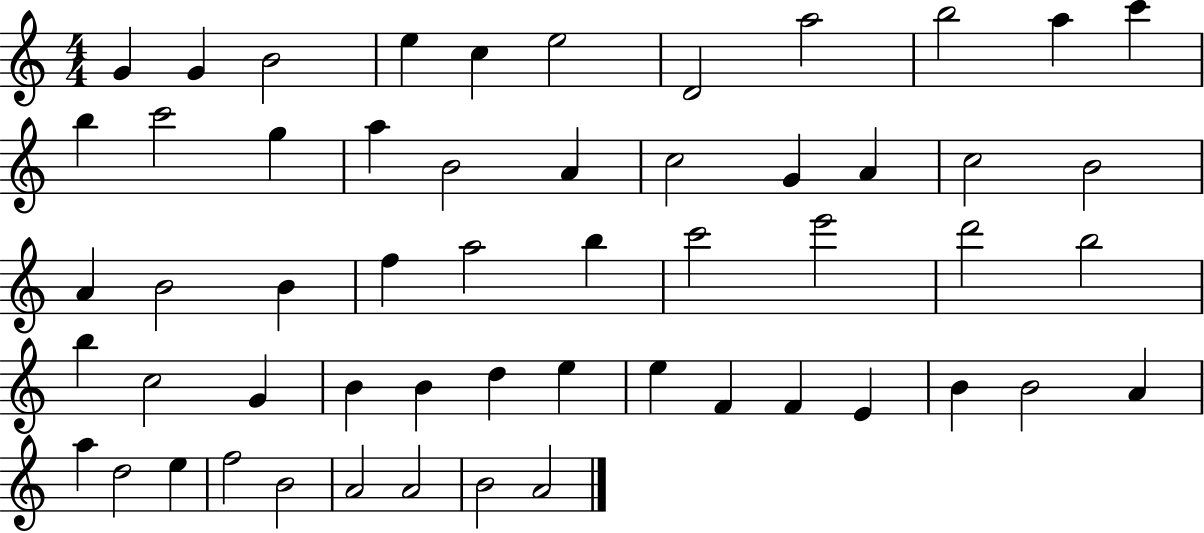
G4/q G4/q B4/h E5/q C5/q E5/h D4/h A5/h B5/h A5/q C6/q B5/q C6/h G5/q A5/q B4/h A4/q C5/h G4/q A4/q C5/h B4/h A4/q B4/h B4/q F5/q A5/h B5/q C6/h E6/h D6/h B5/h B5/q C5/h G4/q B4/q B4/q D5/q E5/q E5/q F4/q F4/q E4/q B4/q B4/h A4/q A5/q D5/h E5/q F5/h B4/h A4/h A4/h B4/h A4/h